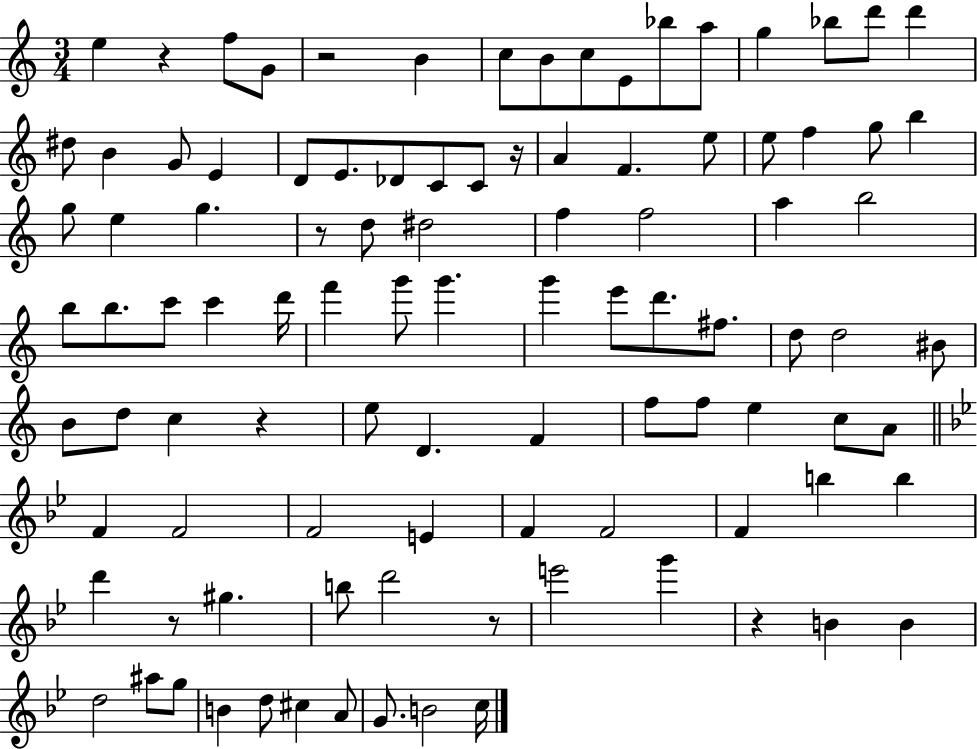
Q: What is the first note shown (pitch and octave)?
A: E5